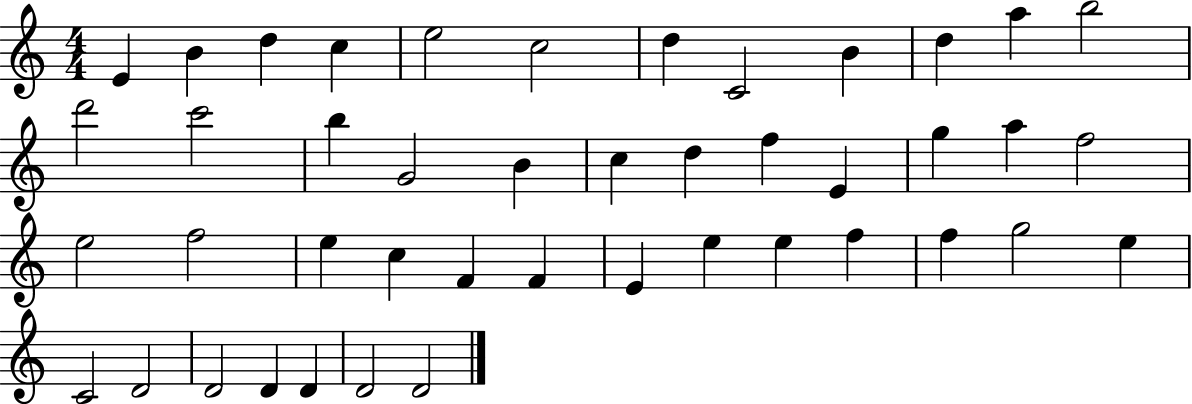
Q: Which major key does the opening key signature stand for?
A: C major